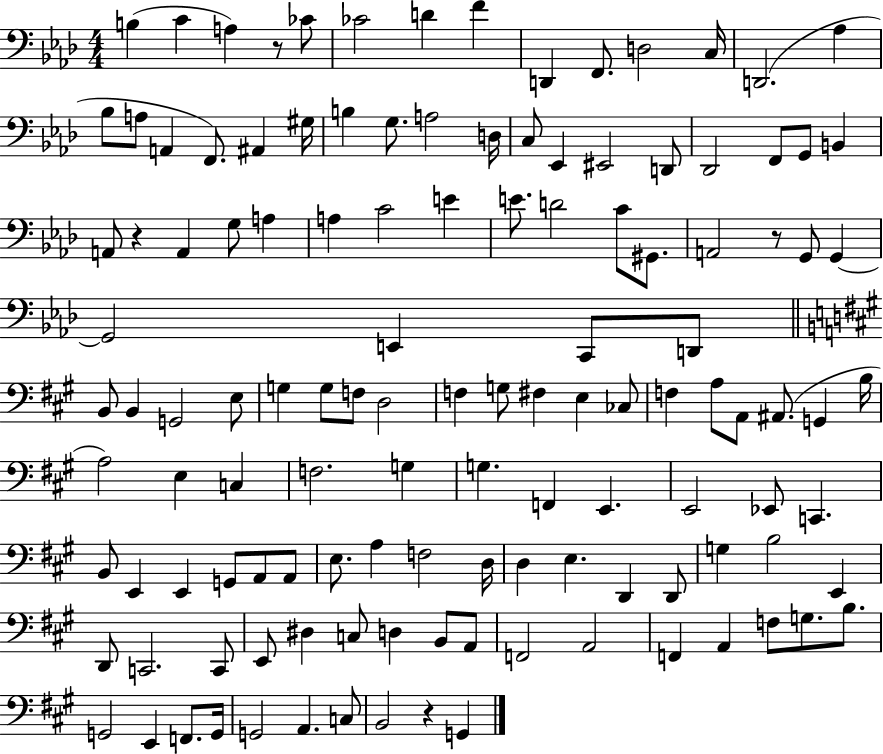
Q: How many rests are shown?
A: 4